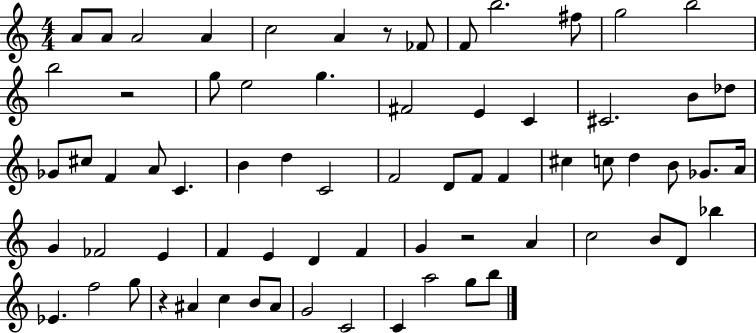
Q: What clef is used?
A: treble